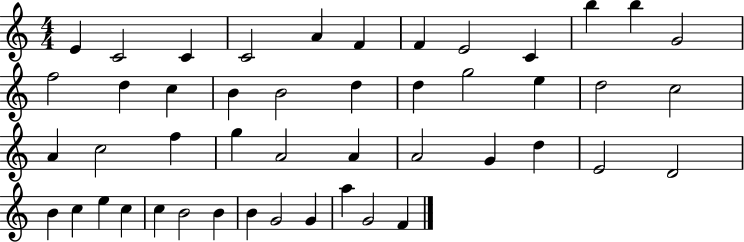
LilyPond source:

{
  \clef treble
  \numericTimeSignature
  \time 4/4
  \key c \major
  e'4 c'2 c'4 | c'2 a'4 f'4 | f'4 e'2 c'4 | b''4 b''4 g'2 | \break f''2 d''4 c''4 | b'4 b'2 d''4 | d''4 g''2 e''4 | d''2 c''2 | \break a'4 c''2 f''4 | g''4 a'2 a'4 | a'2 g'4 d''4 | e'2 d'2 | \break b'4 c''4 e''4 c''4 | c''4 b'2 b'4 | b'4 g'2 g'4 | a''4 g'2 f'4 | \break \bar "|."
}